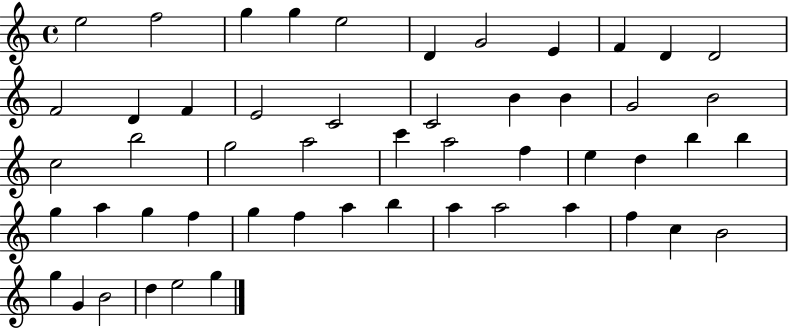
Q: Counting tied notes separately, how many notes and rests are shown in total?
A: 52